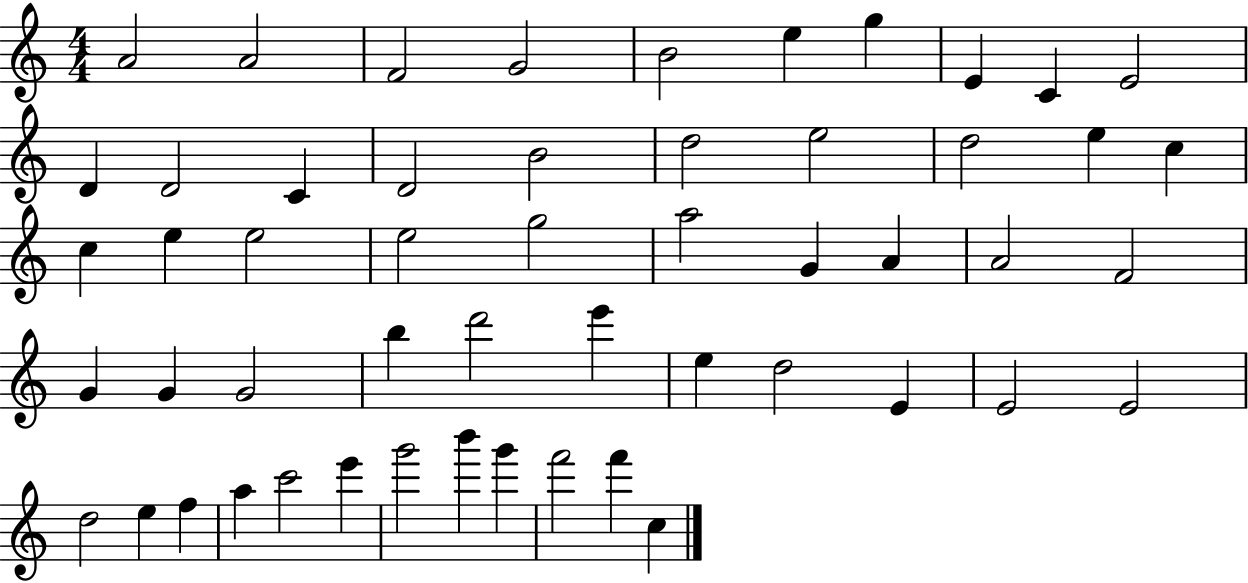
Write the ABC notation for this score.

X:1
T:
M:4/4
L:1/8
K:C
A4 A4 | F4 G4 | B4 e2 g2 | E2 C2 E4 |
D2 D4 C2 | D4 B4 | d4 e4 | d4 e2 c2 |
c2 e2 e4 | e4 g4 | a4 G2 A2 | A4 F4 |
G2 G2 G4 | b2 d'4 e'2 | e2 d4 E2 | E4 E4 |
d4 e2 f2 | a2 c'4 e'2 | g'4 b'2 g'2 | f'4 f'2 c2 |]